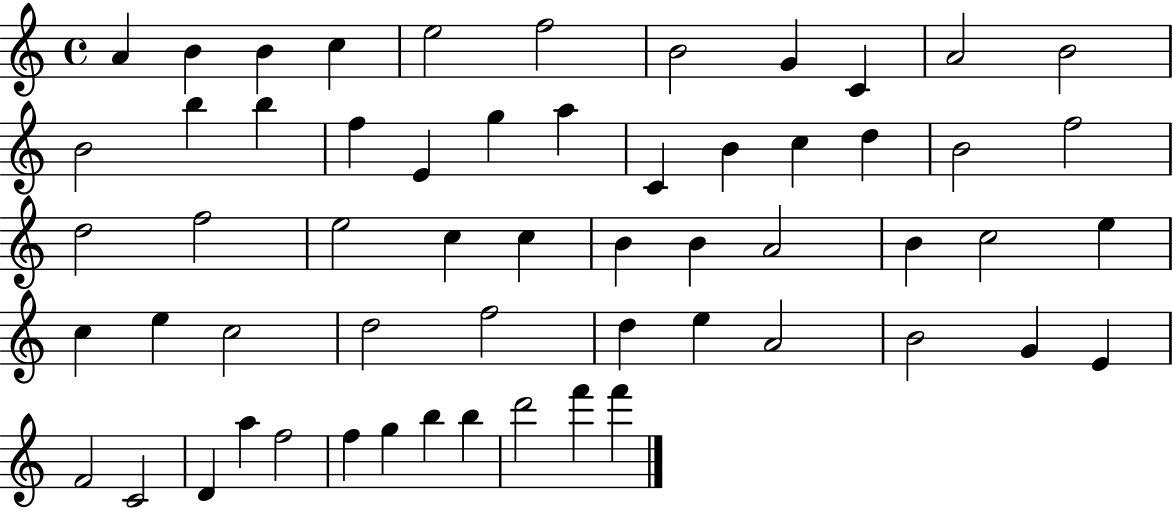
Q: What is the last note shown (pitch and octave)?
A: F6